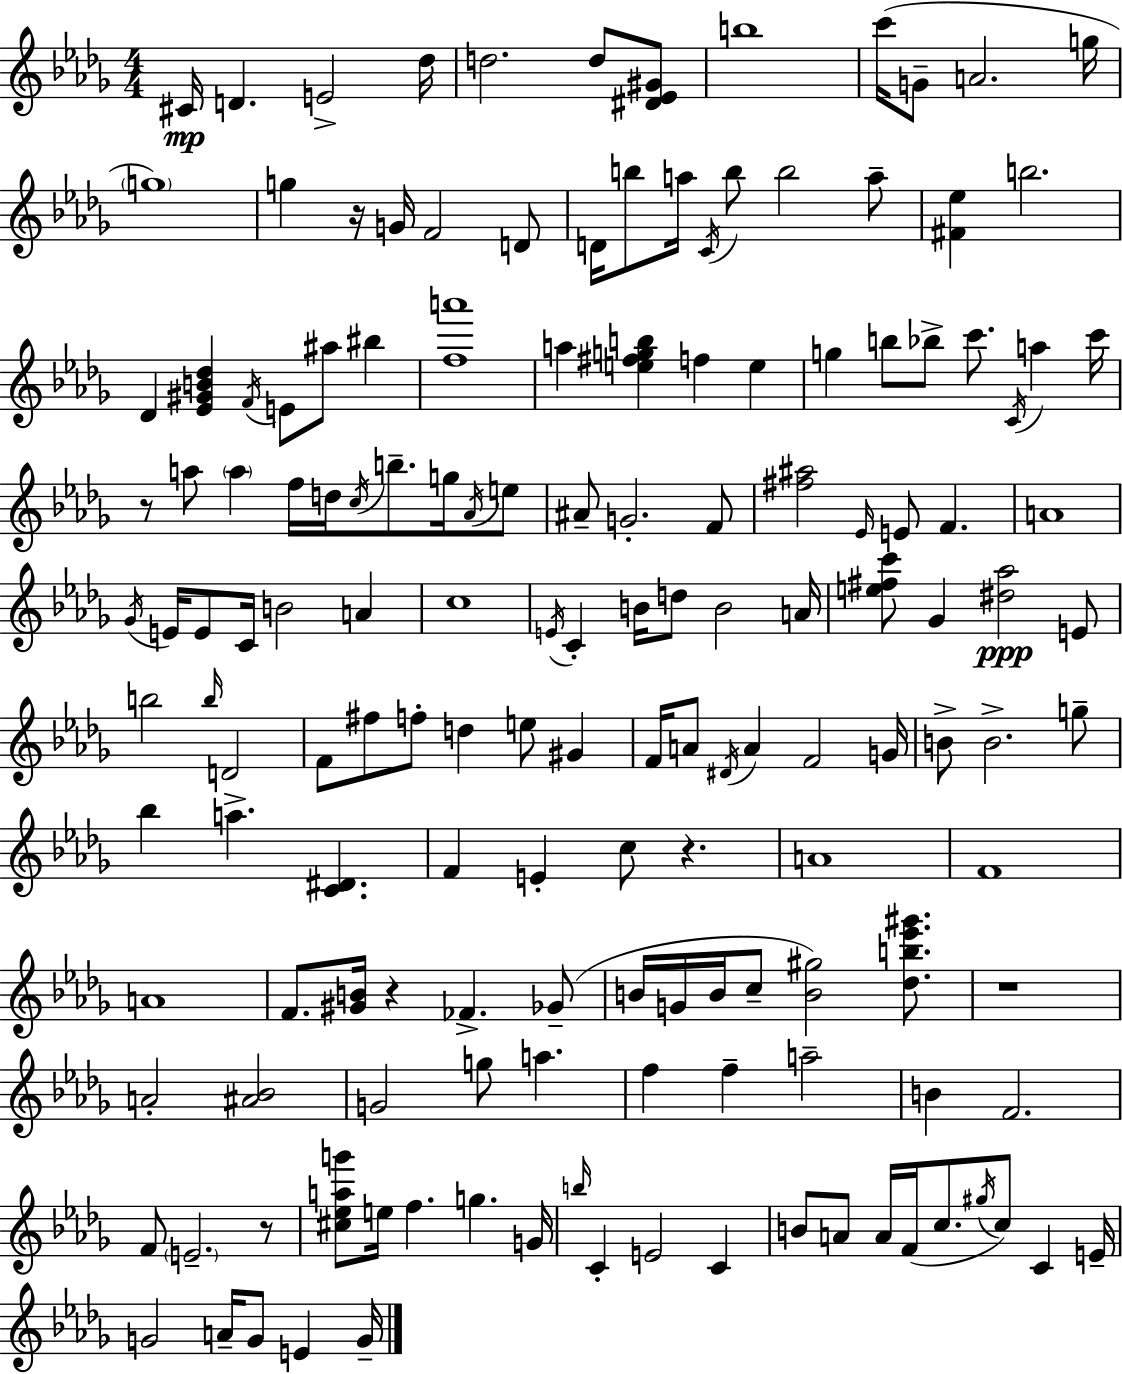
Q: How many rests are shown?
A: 6